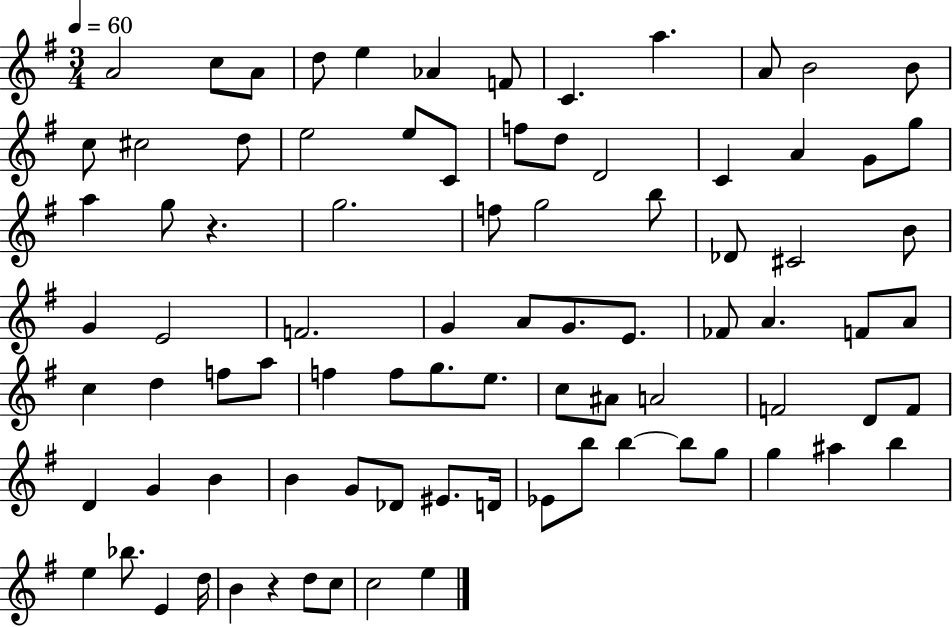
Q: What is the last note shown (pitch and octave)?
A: E5